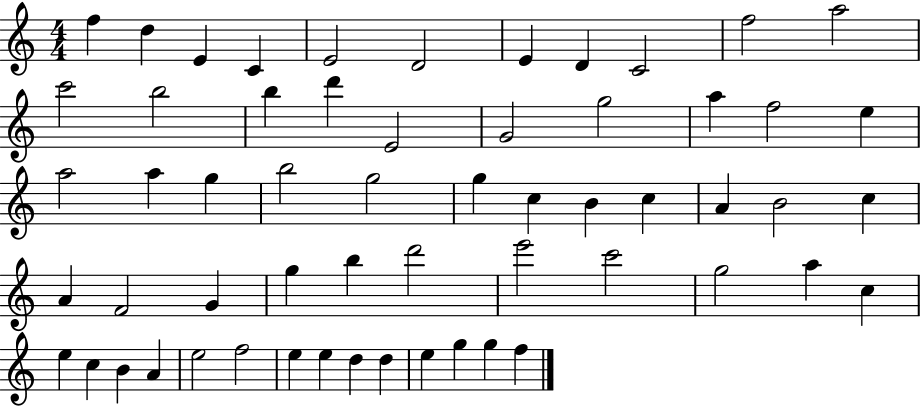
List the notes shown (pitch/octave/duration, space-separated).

F5/q D5/q E4/q C4/q E4/h D4/h E4/q D4/q C4/h F5/h A5/h C6/h B5/h B5/q D6/q E4/h G4/h G5/h A5/q F5/h E5/q A5/h A5/q G5/q B5/h G5/h G5/q C5/q B4/q C5/q A4/q B4/h C5/q A4/q F4/h G4/q G5/q B5/q D6/h E6/h C6/h G5/h A5/q C5/q E5/q C5/q B4/q A4/q E5/h F5/h E5/q E5/q D5/q D5/q E5/q G5/q G5/q F5/q